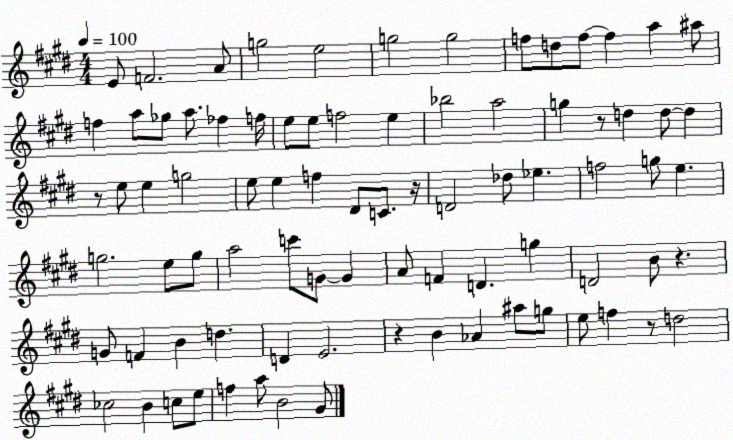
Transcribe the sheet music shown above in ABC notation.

X:1
T:
M:4/4
L:1/8
Q:1/4=100
K:E
E =F6 A | =g4 e4 | =g4 =g4 | =f =d =f- =f2 a2 ^a |
=f2 a _g a3/2 _f2 =f/2 | e e =f4 e2 | _b4 a4 | =g2 z =d2 =d- =d2 |
z e e2 =g4 | e e2 =f2 D =C3/2 z/2 | =D4 _d _e3 | =f4 =g e3 |
=g6 e =g | a4 =c' =G- =G2 | A =F2 =D3 =g2 | =D4 B z3 |
=G =F2 B2 =d3 | =D2 E6 | z2 B2 _A2 ^a =g | e =f2 z =d4 |
_c4 B2 =c e | =f2 a B4 G |]